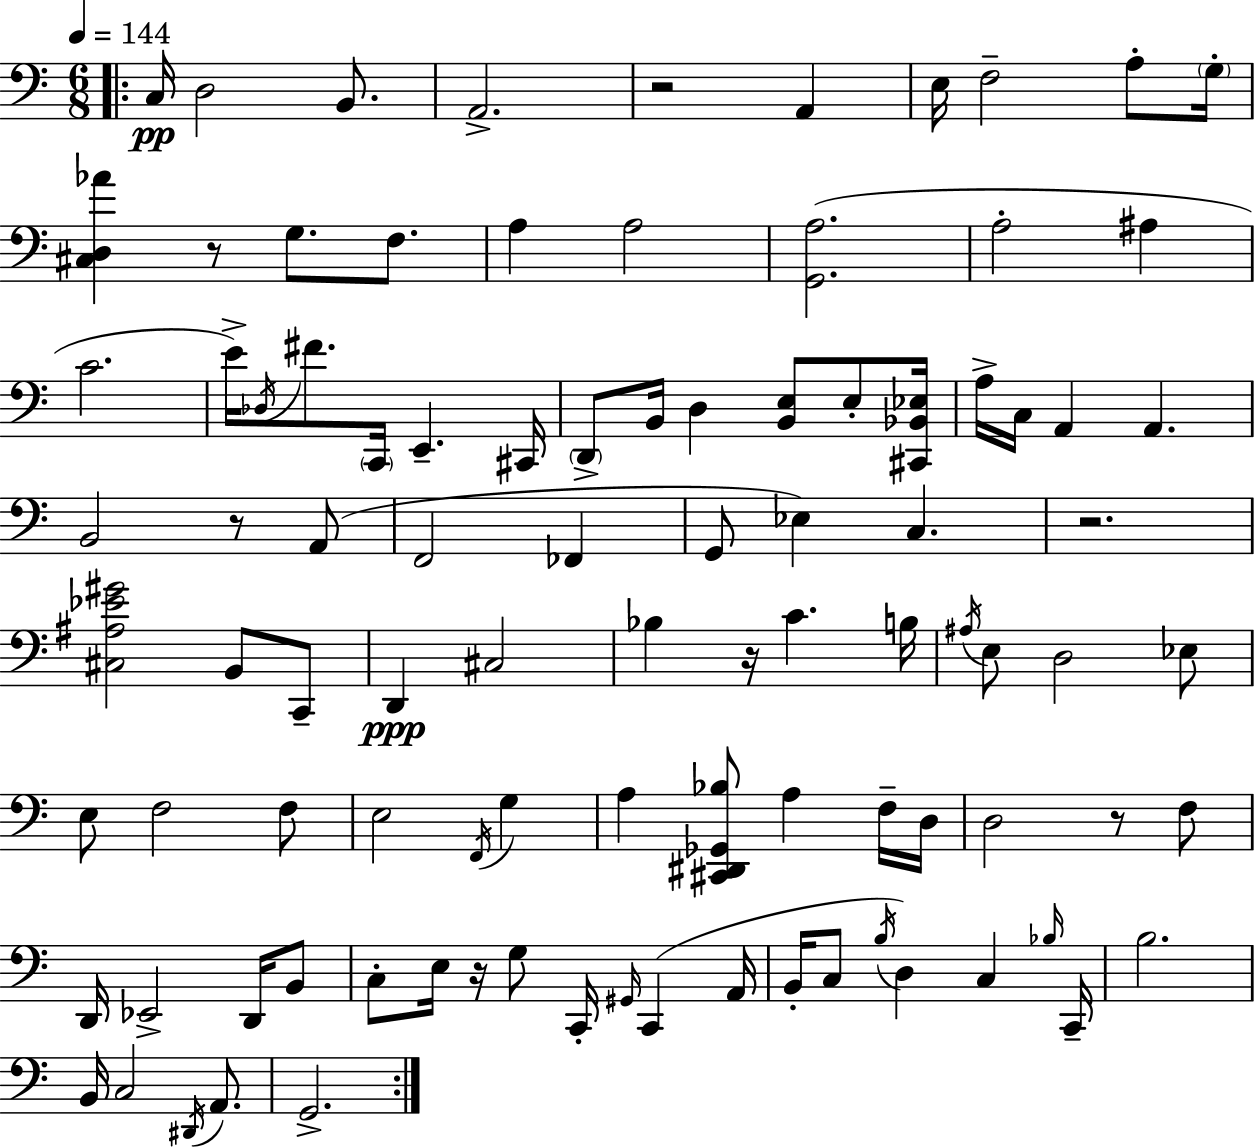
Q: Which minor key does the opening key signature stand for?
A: A minor